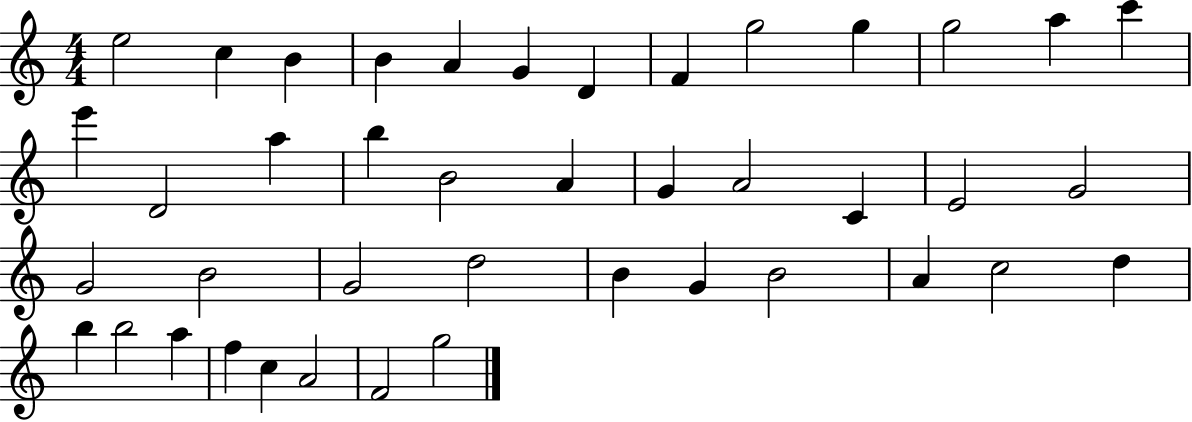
E5/h C5/q B4/q B4/q A4/q G4/q D4/q F4/q G5/h G5/q G5/h A5/q C6/q E6/q D4/h A5/q B5/q B4/h A4/q G4/q A4/h C4/q E4/h G4/h G4/h B4/h G4/h D5/h B4/q G4/q B4/h A4/q C5/h D5/q B5/q B5/h A5/q F5/q C5/q A4/h F4/h G5/h